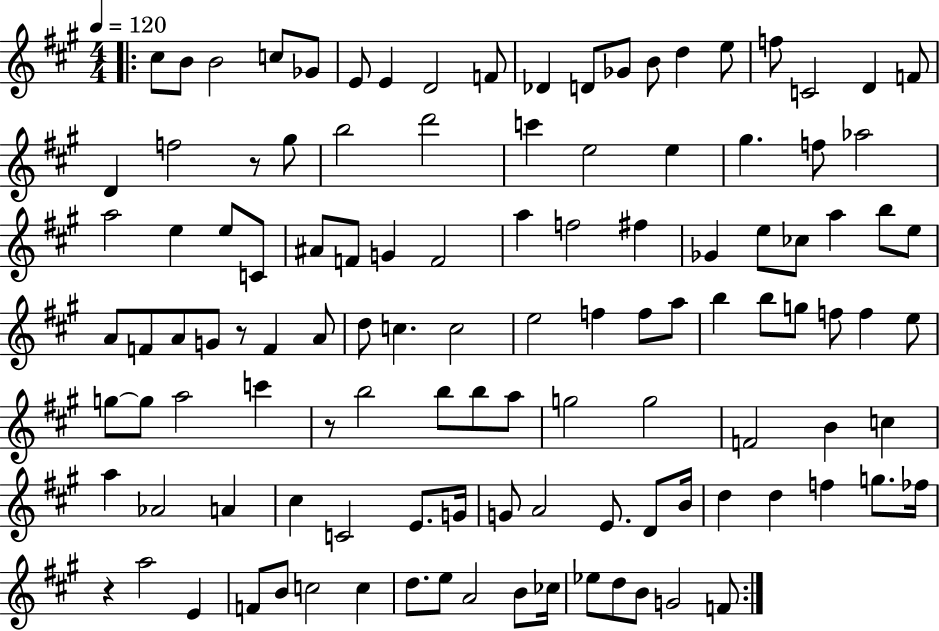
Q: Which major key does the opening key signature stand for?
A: A major